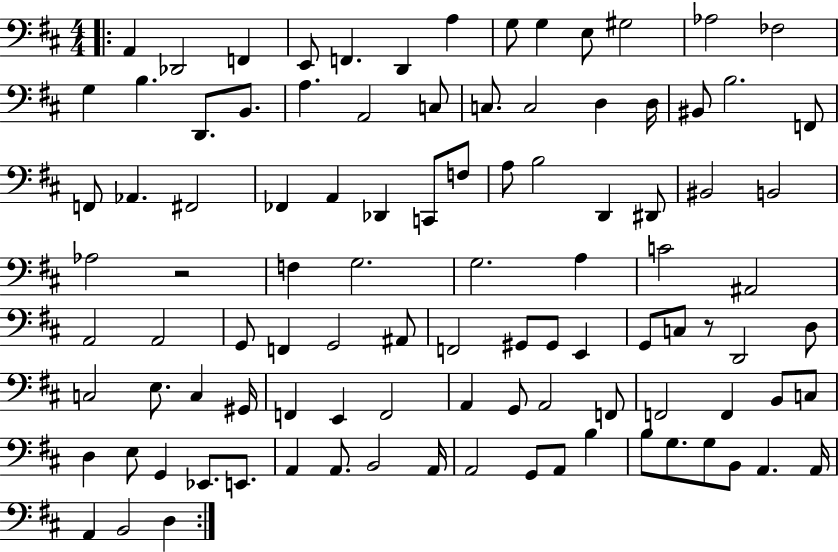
X:1
T:
M:4/4
L:1/8
K:D clef=bass
|: A,,2 _D,,4 =F,,2 | E,, =F,,3 D,,2 A,2 | G, G,2 E, ^G,4 | _A,4 _F,4 |
G,2 B,3 D,,3/2 B,,3/2 | A,3 A,,4 =C, | =C,3/2 =C,4 D,2 D,/2 | ^B,, =B,6 =F,, |
=F,, _A,,3 ^F,,4 | _F,,2 A,,2 _D,,2 =C,, =F, | A, B,4 D,,2 ^D,, | ^B,,4 =B,,4 |
_A,4 z4 | =F,2 G,6 | G,6 A,2 | =C4 ^A,,4 |
A,,4 A,,4 | G,, =F,,2 G,,4 ^A,, | =F,,4 ^G,, ^G,, E,,2 | G,, =C, z D,,4 D, |
=C,4 E,3/2 =C,2 ^G,,/2 | =F,,2 E,,2 =F,,4 | A,,2 G,, A,,4 =F,, | =F,,4 =F,,2 B,, =C, |
D,2 E, G,,2 _E,,3/2 =E,,3/2 | A,,2 A,,3/2 B,,4 A,,/2 | A,,4 G,, A,, B,2 | B, G,3/2 G, B,, A,,3 A,,/2 |
A,,2 B,,4 D,2 :|